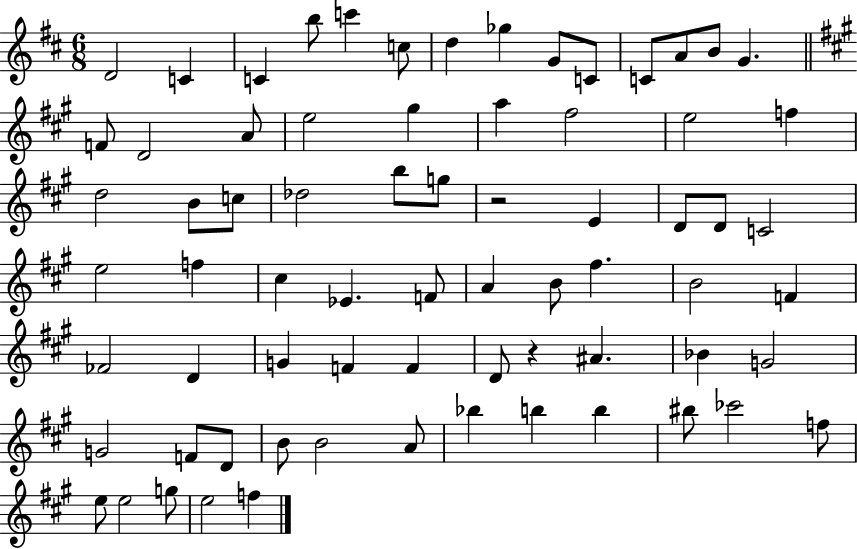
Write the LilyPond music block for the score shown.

{
  \clef treble
  \numericTimeSignature
  \time 6/8
  \key d \major
  d'2 c'4 | c'4 b''8 c'''4 c''8 | d''4 ges''4 g'8 c'8 | c'8 a'8 b'8 g'4. | \break \bar "||" \break \key a \major f'8 d'2 a'8 | e''2 gis''4 | a''4 fis''2 | e''2 f''4 | \break d''2 b'8 c''8 | des''2 b''8 g''8 | r2 e'4 | d'8 d'8 c'2 | \break e''2 f''4 | cis''4 ees'4. f'8 | a'4 b'8 fis''4. | b'2 f'4 | \break fes'2 d'4 | g'4 f'4 f'4 | d'8 r4 ais'4. | bes'4 g'2 | \break g'2 f'8 d'8 | b'8 b'2 a'8 | bes''4 b''4 b''4 | bis''8 ces'''2 f''8 | \break e''8 e''2 g''8 | e''2 f''4 | \bar "|."
}